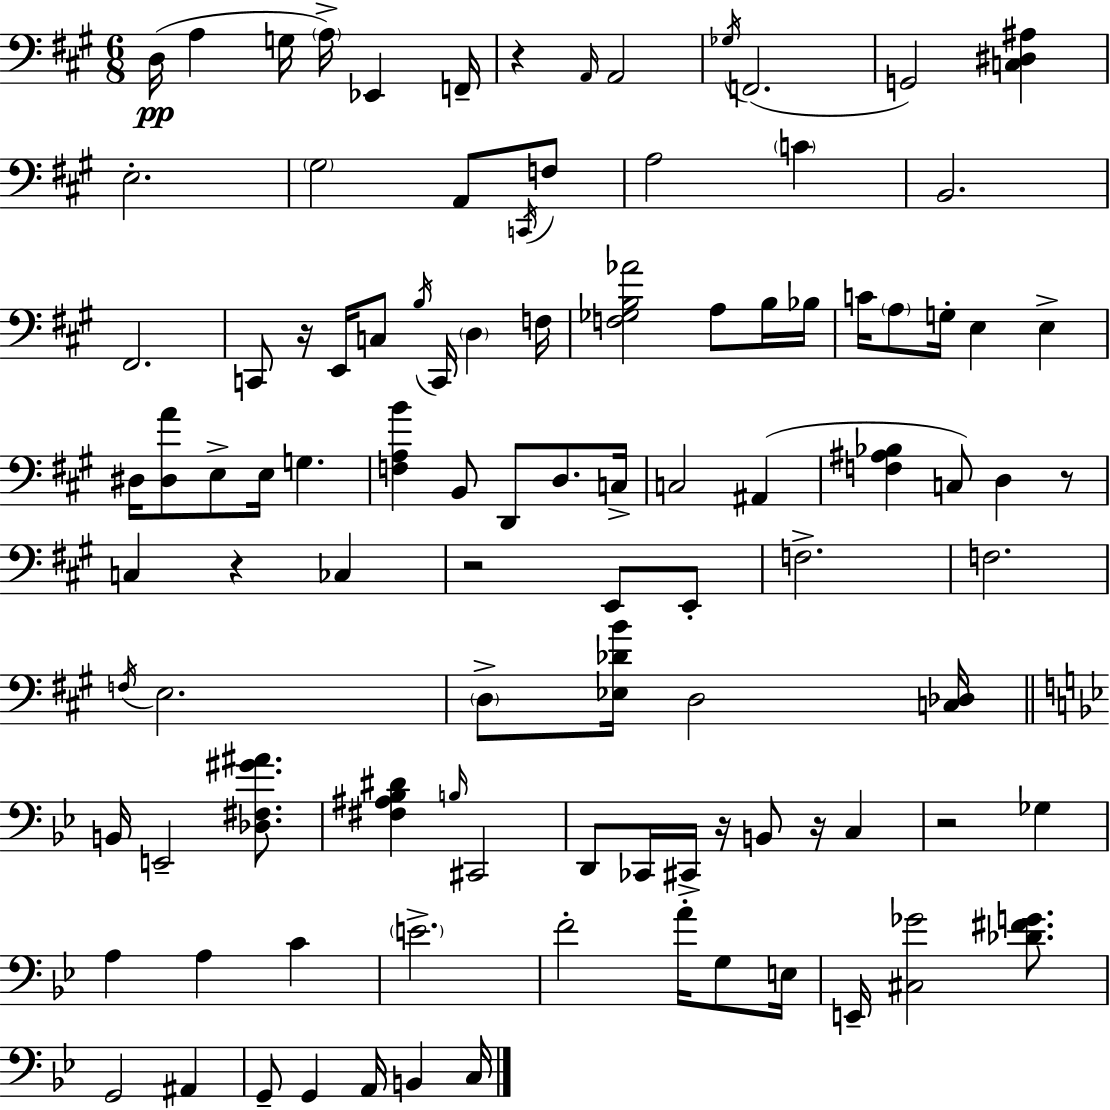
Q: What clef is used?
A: bass